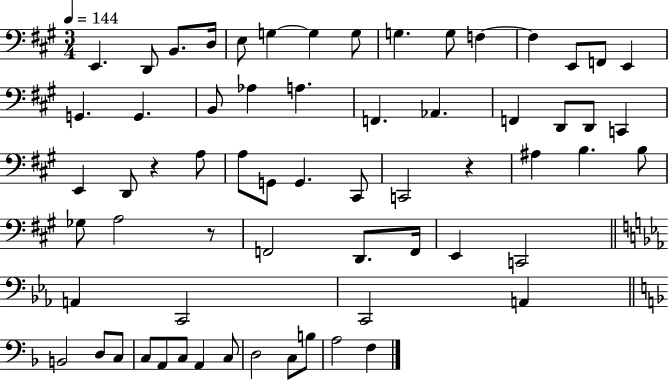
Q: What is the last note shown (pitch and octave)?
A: F3